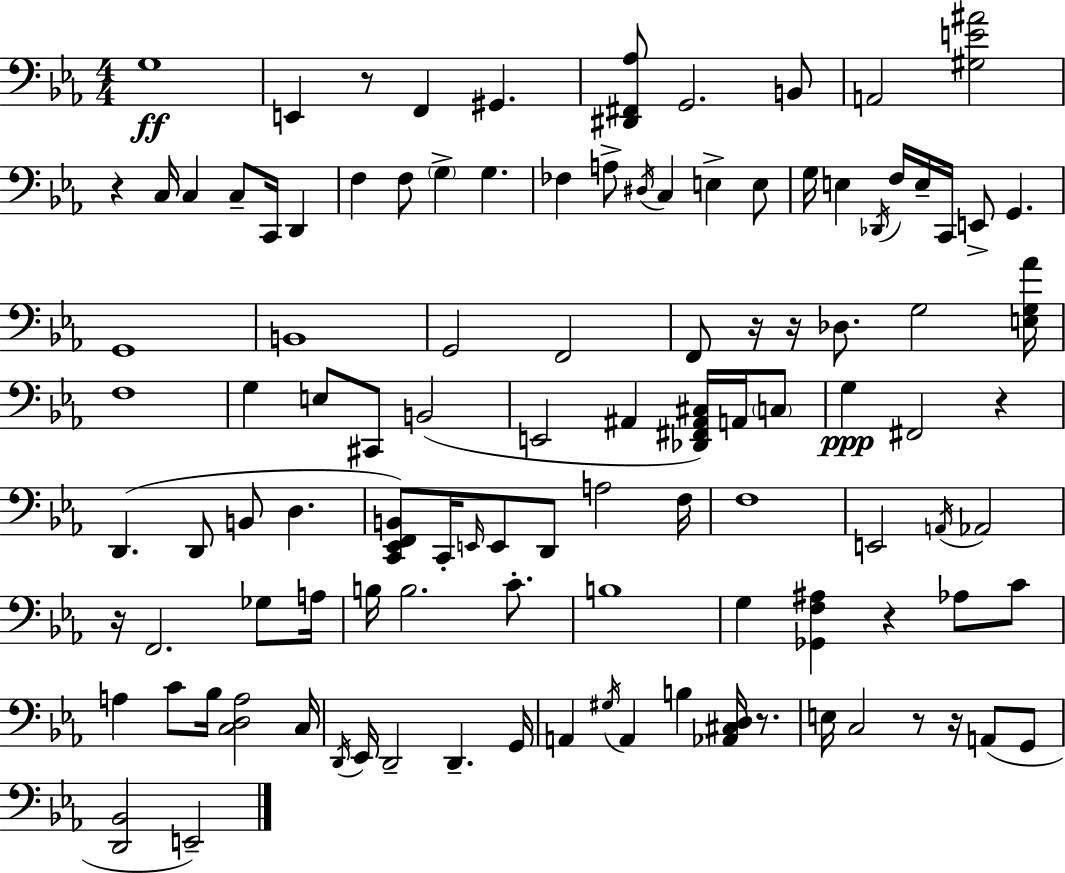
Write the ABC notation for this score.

X:1
T:
M:4/4
L:1/8
K:Eb clef=bass
!ff!G,8 | =E,,2 z F,,2 ^G,,3 | [^D,,^F,,A,] G,,6 =B,, | =A,,4 [^G,=E^A]4 |
z2 C,/2 C,2 !tenuto!C, C,,/2 D,,2 | F,2 F, !accent!G,2 G,3 | _F,2 !accent!=A, {/^D,/2} C,2 !accent!=E,2 =E, | G,/2 =E,2 {/_D,,/2} F,/2 !tenuto!=E,/2 C,,/2 !accent!=E,, G,,3 |
G,,8 | =B,,8 | G,,4 F,,4 | F,, z/2 z/2 _D,3/2 G,4 [=E,G,A]/2 |
F,8 | G,2 =E, ^C,, (=B,,4 | =E,,4 ^A,,2 [_D,,^F,,^A,,^C,]/2) =A,,/2 =C, | !ppp!G,2 ^F,,4 z2 |
(D,,3 D,, =B,, D,3 | [C,,E,,F,,=B,,]) .C,,/2 {=E,,/2} =E,, D,, =A,4 F,/2 | F,8 | =E,,4 {/=A,,/2} _A,,4 |
z/2 F,,6 _G, =A,/2 | =B,/2 =B,6 .C3/2 | =B,8 | G,2 [_G,,F,^A,]2 z2 _A, C |
=A,2 C B,/2 [C,D,=A,]4 C,/2 | {/D,,/2} E,,/2 !tenuto!D,,4 !tenuto!D,,3 G,,/2 | =A,,2 {/^G,/2} =A,,2 =B,2 [_A,,^C,D,]/2 z3/2 | =E,/2 C,4 z z/2 (=A,, G,, |
[D,,B,,]4 !tenuto!=E,,4) |]